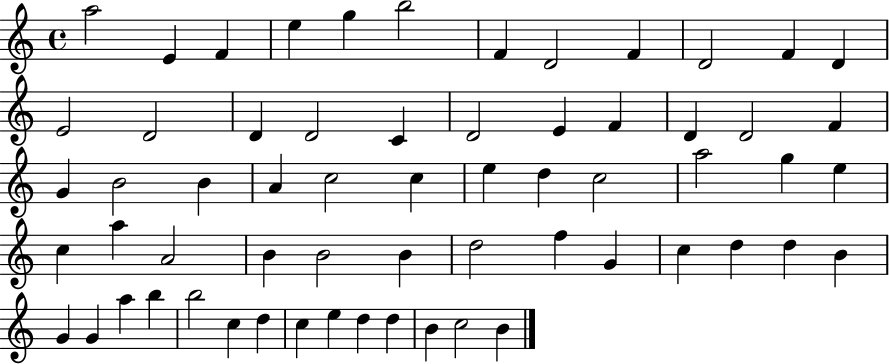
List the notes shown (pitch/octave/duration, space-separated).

A5/h E4/q F4/q E5/q G5/q B5/h F4/q D4/h F4/q D4/h F4/q D4/q E4/h D4/h D4/q D4/h C4/q D4/h E4/q F4/q D4/q D4/h F4/q G4/q B4/h B4/q A4/q C5/h C5/q E5/q D5/q C5/h A5/h G5/q E5/q C5/q A5/q A4/h B4/q B4/h B4/q D5/h F5/q G4/q C5/q D5/q D5/q B4/q G4/q G4/q A5/q B5/q B5/h C5/q D5/q C5/q E5/q D5/q D5/q B4/q C5/h B4/q